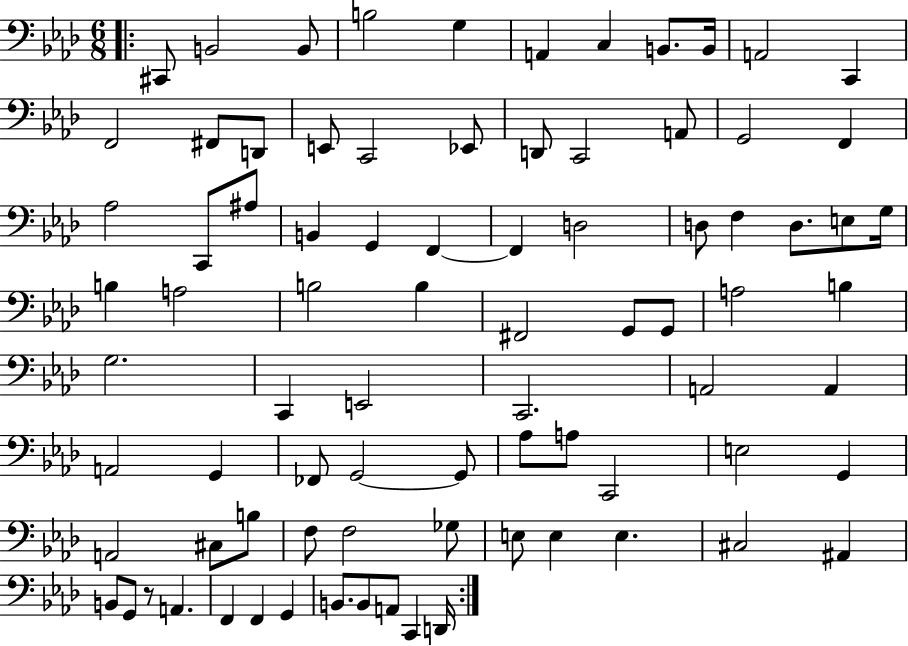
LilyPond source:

{
  \clef bass
  \numericTimeSignature
  \time 6/8
  \key aes \major
  \repeat volta 2 { \bar ".|:" cis,8 b,2 b,8 | b2 g4 | a,4 c4 b,8. b,16 | a,2 c,4 | \break f,2 fis,8 d,8 | e,8 c,2 ees,8 | d,8 c,2 a,8 | g,2 f,4 | \break aes2 c,8 ais8 | b,4 g,4 f,4~ | f,4 d2 | d8 f4 d8. e8 g16 | \break b4 a2 | b2 b4 | fis,2 g,8 g,8 | a2 b4 | \break g2. | c,4 e,2 | c,2. | a,2 a,4 | \break a,2 g,4 | fes,8 g,2~ g,8 | aes8 a8 c,2 | e2 g,4 | \break a,2 cis8 b8 | f8 f2 ges8 | e8 e4 e4. | cis2 ais,4 | \break b,8 g,8 r8 a,4. | f,4 f,4 g,4 | b,8. b,8 a,8 c,4 d,16 | }
}